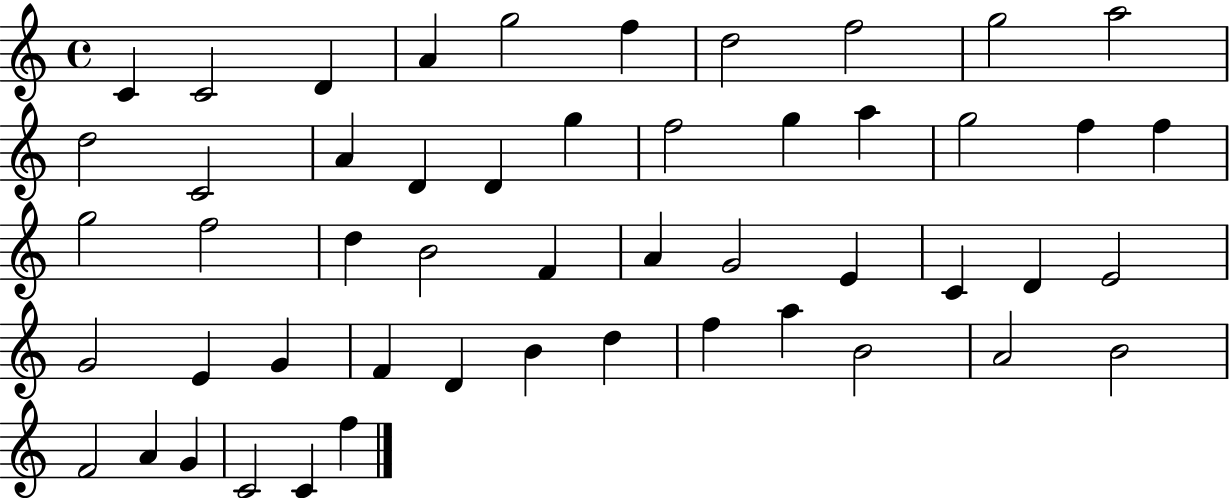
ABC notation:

X:1
T:
M:C
L:1/8
K:C
C2 C4 D2 | A2 g4 f2 | d4 f4 | g4 a4 |
d4 C4 | A2 D2 D2 g2 | f4 g2 a2 | g4 f2 f2 |
g4 f4 | d2 B4 F2 | A2 G4 E2 | C2 D2 E4 |
G4 E2 G2 | F2 D2 B2 d2 | f2 a2 B4 | A4 B4 |
F4 A2 G2 | C4 C2 f2 |]